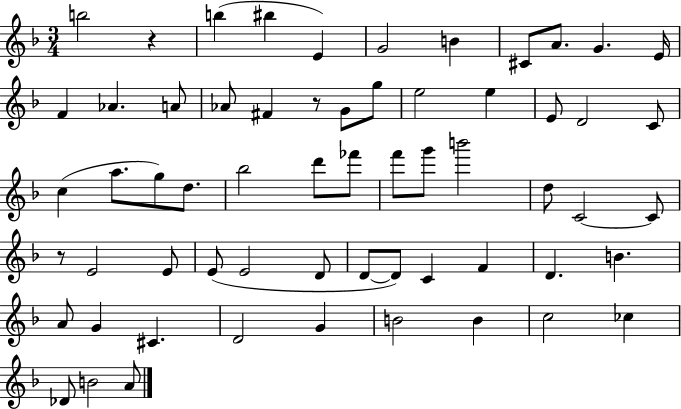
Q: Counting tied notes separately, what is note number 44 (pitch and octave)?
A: F4